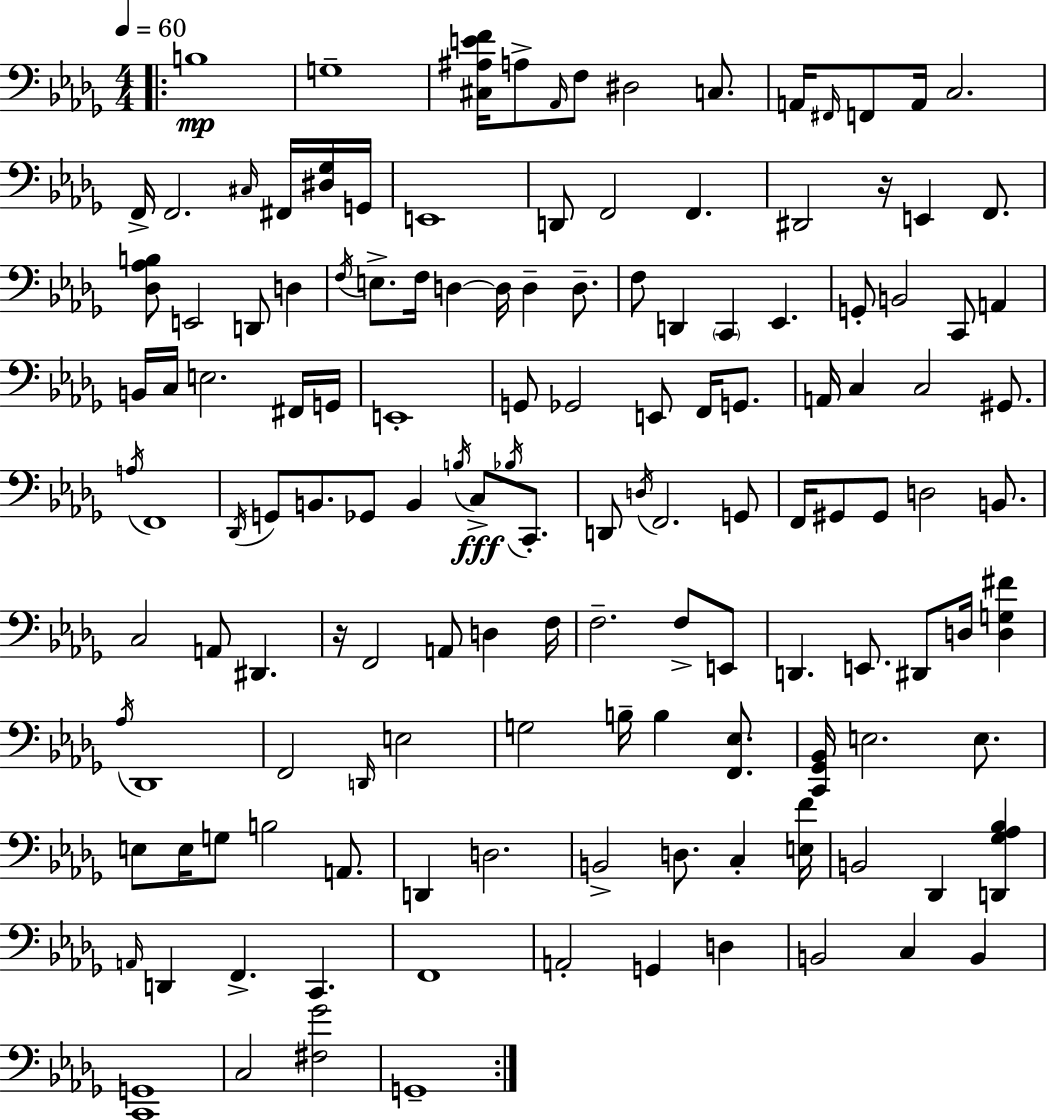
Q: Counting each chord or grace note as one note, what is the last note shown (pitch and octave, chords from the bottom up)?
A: G2